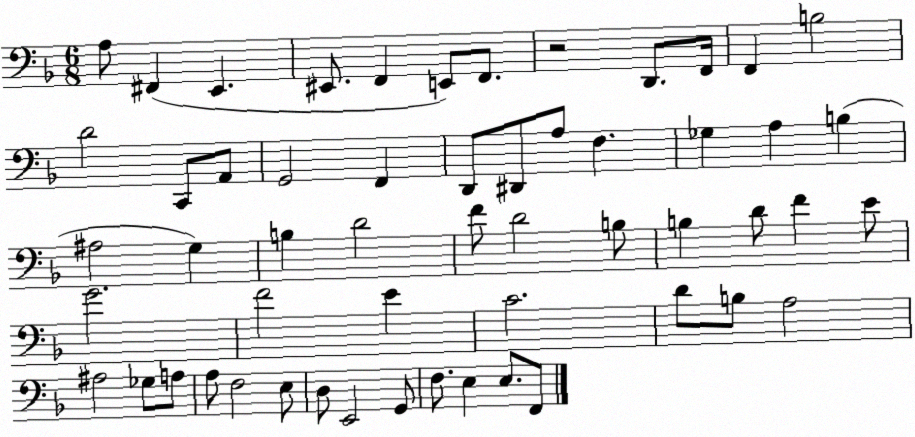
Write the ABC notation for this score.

X:1
T:
M:6/8
L:1/8
K:F clef=bass
A, (^F,,2 E,,3 | ^E,,3/2 F,,2 =E,,) F,,3/2 | z4 D,,3/2 F,,/2 | F,,2 =B,4 |
D4 C,, A,, | G,,4 F,,2 | D,, ^D,, A, F,3 | _G,2 A,2 (=B,2 |
^A,4 G,2) | =B,2 D4 | F D4 =B, | =B,2 D F2 E |
G6 | F4 E2 | C6 | D =B, A,4 |
^A,4 _G, =A, | A, F,4 E, | D, E,,4 G,, | F,3/2 E,2 E,3/2 F,, |]